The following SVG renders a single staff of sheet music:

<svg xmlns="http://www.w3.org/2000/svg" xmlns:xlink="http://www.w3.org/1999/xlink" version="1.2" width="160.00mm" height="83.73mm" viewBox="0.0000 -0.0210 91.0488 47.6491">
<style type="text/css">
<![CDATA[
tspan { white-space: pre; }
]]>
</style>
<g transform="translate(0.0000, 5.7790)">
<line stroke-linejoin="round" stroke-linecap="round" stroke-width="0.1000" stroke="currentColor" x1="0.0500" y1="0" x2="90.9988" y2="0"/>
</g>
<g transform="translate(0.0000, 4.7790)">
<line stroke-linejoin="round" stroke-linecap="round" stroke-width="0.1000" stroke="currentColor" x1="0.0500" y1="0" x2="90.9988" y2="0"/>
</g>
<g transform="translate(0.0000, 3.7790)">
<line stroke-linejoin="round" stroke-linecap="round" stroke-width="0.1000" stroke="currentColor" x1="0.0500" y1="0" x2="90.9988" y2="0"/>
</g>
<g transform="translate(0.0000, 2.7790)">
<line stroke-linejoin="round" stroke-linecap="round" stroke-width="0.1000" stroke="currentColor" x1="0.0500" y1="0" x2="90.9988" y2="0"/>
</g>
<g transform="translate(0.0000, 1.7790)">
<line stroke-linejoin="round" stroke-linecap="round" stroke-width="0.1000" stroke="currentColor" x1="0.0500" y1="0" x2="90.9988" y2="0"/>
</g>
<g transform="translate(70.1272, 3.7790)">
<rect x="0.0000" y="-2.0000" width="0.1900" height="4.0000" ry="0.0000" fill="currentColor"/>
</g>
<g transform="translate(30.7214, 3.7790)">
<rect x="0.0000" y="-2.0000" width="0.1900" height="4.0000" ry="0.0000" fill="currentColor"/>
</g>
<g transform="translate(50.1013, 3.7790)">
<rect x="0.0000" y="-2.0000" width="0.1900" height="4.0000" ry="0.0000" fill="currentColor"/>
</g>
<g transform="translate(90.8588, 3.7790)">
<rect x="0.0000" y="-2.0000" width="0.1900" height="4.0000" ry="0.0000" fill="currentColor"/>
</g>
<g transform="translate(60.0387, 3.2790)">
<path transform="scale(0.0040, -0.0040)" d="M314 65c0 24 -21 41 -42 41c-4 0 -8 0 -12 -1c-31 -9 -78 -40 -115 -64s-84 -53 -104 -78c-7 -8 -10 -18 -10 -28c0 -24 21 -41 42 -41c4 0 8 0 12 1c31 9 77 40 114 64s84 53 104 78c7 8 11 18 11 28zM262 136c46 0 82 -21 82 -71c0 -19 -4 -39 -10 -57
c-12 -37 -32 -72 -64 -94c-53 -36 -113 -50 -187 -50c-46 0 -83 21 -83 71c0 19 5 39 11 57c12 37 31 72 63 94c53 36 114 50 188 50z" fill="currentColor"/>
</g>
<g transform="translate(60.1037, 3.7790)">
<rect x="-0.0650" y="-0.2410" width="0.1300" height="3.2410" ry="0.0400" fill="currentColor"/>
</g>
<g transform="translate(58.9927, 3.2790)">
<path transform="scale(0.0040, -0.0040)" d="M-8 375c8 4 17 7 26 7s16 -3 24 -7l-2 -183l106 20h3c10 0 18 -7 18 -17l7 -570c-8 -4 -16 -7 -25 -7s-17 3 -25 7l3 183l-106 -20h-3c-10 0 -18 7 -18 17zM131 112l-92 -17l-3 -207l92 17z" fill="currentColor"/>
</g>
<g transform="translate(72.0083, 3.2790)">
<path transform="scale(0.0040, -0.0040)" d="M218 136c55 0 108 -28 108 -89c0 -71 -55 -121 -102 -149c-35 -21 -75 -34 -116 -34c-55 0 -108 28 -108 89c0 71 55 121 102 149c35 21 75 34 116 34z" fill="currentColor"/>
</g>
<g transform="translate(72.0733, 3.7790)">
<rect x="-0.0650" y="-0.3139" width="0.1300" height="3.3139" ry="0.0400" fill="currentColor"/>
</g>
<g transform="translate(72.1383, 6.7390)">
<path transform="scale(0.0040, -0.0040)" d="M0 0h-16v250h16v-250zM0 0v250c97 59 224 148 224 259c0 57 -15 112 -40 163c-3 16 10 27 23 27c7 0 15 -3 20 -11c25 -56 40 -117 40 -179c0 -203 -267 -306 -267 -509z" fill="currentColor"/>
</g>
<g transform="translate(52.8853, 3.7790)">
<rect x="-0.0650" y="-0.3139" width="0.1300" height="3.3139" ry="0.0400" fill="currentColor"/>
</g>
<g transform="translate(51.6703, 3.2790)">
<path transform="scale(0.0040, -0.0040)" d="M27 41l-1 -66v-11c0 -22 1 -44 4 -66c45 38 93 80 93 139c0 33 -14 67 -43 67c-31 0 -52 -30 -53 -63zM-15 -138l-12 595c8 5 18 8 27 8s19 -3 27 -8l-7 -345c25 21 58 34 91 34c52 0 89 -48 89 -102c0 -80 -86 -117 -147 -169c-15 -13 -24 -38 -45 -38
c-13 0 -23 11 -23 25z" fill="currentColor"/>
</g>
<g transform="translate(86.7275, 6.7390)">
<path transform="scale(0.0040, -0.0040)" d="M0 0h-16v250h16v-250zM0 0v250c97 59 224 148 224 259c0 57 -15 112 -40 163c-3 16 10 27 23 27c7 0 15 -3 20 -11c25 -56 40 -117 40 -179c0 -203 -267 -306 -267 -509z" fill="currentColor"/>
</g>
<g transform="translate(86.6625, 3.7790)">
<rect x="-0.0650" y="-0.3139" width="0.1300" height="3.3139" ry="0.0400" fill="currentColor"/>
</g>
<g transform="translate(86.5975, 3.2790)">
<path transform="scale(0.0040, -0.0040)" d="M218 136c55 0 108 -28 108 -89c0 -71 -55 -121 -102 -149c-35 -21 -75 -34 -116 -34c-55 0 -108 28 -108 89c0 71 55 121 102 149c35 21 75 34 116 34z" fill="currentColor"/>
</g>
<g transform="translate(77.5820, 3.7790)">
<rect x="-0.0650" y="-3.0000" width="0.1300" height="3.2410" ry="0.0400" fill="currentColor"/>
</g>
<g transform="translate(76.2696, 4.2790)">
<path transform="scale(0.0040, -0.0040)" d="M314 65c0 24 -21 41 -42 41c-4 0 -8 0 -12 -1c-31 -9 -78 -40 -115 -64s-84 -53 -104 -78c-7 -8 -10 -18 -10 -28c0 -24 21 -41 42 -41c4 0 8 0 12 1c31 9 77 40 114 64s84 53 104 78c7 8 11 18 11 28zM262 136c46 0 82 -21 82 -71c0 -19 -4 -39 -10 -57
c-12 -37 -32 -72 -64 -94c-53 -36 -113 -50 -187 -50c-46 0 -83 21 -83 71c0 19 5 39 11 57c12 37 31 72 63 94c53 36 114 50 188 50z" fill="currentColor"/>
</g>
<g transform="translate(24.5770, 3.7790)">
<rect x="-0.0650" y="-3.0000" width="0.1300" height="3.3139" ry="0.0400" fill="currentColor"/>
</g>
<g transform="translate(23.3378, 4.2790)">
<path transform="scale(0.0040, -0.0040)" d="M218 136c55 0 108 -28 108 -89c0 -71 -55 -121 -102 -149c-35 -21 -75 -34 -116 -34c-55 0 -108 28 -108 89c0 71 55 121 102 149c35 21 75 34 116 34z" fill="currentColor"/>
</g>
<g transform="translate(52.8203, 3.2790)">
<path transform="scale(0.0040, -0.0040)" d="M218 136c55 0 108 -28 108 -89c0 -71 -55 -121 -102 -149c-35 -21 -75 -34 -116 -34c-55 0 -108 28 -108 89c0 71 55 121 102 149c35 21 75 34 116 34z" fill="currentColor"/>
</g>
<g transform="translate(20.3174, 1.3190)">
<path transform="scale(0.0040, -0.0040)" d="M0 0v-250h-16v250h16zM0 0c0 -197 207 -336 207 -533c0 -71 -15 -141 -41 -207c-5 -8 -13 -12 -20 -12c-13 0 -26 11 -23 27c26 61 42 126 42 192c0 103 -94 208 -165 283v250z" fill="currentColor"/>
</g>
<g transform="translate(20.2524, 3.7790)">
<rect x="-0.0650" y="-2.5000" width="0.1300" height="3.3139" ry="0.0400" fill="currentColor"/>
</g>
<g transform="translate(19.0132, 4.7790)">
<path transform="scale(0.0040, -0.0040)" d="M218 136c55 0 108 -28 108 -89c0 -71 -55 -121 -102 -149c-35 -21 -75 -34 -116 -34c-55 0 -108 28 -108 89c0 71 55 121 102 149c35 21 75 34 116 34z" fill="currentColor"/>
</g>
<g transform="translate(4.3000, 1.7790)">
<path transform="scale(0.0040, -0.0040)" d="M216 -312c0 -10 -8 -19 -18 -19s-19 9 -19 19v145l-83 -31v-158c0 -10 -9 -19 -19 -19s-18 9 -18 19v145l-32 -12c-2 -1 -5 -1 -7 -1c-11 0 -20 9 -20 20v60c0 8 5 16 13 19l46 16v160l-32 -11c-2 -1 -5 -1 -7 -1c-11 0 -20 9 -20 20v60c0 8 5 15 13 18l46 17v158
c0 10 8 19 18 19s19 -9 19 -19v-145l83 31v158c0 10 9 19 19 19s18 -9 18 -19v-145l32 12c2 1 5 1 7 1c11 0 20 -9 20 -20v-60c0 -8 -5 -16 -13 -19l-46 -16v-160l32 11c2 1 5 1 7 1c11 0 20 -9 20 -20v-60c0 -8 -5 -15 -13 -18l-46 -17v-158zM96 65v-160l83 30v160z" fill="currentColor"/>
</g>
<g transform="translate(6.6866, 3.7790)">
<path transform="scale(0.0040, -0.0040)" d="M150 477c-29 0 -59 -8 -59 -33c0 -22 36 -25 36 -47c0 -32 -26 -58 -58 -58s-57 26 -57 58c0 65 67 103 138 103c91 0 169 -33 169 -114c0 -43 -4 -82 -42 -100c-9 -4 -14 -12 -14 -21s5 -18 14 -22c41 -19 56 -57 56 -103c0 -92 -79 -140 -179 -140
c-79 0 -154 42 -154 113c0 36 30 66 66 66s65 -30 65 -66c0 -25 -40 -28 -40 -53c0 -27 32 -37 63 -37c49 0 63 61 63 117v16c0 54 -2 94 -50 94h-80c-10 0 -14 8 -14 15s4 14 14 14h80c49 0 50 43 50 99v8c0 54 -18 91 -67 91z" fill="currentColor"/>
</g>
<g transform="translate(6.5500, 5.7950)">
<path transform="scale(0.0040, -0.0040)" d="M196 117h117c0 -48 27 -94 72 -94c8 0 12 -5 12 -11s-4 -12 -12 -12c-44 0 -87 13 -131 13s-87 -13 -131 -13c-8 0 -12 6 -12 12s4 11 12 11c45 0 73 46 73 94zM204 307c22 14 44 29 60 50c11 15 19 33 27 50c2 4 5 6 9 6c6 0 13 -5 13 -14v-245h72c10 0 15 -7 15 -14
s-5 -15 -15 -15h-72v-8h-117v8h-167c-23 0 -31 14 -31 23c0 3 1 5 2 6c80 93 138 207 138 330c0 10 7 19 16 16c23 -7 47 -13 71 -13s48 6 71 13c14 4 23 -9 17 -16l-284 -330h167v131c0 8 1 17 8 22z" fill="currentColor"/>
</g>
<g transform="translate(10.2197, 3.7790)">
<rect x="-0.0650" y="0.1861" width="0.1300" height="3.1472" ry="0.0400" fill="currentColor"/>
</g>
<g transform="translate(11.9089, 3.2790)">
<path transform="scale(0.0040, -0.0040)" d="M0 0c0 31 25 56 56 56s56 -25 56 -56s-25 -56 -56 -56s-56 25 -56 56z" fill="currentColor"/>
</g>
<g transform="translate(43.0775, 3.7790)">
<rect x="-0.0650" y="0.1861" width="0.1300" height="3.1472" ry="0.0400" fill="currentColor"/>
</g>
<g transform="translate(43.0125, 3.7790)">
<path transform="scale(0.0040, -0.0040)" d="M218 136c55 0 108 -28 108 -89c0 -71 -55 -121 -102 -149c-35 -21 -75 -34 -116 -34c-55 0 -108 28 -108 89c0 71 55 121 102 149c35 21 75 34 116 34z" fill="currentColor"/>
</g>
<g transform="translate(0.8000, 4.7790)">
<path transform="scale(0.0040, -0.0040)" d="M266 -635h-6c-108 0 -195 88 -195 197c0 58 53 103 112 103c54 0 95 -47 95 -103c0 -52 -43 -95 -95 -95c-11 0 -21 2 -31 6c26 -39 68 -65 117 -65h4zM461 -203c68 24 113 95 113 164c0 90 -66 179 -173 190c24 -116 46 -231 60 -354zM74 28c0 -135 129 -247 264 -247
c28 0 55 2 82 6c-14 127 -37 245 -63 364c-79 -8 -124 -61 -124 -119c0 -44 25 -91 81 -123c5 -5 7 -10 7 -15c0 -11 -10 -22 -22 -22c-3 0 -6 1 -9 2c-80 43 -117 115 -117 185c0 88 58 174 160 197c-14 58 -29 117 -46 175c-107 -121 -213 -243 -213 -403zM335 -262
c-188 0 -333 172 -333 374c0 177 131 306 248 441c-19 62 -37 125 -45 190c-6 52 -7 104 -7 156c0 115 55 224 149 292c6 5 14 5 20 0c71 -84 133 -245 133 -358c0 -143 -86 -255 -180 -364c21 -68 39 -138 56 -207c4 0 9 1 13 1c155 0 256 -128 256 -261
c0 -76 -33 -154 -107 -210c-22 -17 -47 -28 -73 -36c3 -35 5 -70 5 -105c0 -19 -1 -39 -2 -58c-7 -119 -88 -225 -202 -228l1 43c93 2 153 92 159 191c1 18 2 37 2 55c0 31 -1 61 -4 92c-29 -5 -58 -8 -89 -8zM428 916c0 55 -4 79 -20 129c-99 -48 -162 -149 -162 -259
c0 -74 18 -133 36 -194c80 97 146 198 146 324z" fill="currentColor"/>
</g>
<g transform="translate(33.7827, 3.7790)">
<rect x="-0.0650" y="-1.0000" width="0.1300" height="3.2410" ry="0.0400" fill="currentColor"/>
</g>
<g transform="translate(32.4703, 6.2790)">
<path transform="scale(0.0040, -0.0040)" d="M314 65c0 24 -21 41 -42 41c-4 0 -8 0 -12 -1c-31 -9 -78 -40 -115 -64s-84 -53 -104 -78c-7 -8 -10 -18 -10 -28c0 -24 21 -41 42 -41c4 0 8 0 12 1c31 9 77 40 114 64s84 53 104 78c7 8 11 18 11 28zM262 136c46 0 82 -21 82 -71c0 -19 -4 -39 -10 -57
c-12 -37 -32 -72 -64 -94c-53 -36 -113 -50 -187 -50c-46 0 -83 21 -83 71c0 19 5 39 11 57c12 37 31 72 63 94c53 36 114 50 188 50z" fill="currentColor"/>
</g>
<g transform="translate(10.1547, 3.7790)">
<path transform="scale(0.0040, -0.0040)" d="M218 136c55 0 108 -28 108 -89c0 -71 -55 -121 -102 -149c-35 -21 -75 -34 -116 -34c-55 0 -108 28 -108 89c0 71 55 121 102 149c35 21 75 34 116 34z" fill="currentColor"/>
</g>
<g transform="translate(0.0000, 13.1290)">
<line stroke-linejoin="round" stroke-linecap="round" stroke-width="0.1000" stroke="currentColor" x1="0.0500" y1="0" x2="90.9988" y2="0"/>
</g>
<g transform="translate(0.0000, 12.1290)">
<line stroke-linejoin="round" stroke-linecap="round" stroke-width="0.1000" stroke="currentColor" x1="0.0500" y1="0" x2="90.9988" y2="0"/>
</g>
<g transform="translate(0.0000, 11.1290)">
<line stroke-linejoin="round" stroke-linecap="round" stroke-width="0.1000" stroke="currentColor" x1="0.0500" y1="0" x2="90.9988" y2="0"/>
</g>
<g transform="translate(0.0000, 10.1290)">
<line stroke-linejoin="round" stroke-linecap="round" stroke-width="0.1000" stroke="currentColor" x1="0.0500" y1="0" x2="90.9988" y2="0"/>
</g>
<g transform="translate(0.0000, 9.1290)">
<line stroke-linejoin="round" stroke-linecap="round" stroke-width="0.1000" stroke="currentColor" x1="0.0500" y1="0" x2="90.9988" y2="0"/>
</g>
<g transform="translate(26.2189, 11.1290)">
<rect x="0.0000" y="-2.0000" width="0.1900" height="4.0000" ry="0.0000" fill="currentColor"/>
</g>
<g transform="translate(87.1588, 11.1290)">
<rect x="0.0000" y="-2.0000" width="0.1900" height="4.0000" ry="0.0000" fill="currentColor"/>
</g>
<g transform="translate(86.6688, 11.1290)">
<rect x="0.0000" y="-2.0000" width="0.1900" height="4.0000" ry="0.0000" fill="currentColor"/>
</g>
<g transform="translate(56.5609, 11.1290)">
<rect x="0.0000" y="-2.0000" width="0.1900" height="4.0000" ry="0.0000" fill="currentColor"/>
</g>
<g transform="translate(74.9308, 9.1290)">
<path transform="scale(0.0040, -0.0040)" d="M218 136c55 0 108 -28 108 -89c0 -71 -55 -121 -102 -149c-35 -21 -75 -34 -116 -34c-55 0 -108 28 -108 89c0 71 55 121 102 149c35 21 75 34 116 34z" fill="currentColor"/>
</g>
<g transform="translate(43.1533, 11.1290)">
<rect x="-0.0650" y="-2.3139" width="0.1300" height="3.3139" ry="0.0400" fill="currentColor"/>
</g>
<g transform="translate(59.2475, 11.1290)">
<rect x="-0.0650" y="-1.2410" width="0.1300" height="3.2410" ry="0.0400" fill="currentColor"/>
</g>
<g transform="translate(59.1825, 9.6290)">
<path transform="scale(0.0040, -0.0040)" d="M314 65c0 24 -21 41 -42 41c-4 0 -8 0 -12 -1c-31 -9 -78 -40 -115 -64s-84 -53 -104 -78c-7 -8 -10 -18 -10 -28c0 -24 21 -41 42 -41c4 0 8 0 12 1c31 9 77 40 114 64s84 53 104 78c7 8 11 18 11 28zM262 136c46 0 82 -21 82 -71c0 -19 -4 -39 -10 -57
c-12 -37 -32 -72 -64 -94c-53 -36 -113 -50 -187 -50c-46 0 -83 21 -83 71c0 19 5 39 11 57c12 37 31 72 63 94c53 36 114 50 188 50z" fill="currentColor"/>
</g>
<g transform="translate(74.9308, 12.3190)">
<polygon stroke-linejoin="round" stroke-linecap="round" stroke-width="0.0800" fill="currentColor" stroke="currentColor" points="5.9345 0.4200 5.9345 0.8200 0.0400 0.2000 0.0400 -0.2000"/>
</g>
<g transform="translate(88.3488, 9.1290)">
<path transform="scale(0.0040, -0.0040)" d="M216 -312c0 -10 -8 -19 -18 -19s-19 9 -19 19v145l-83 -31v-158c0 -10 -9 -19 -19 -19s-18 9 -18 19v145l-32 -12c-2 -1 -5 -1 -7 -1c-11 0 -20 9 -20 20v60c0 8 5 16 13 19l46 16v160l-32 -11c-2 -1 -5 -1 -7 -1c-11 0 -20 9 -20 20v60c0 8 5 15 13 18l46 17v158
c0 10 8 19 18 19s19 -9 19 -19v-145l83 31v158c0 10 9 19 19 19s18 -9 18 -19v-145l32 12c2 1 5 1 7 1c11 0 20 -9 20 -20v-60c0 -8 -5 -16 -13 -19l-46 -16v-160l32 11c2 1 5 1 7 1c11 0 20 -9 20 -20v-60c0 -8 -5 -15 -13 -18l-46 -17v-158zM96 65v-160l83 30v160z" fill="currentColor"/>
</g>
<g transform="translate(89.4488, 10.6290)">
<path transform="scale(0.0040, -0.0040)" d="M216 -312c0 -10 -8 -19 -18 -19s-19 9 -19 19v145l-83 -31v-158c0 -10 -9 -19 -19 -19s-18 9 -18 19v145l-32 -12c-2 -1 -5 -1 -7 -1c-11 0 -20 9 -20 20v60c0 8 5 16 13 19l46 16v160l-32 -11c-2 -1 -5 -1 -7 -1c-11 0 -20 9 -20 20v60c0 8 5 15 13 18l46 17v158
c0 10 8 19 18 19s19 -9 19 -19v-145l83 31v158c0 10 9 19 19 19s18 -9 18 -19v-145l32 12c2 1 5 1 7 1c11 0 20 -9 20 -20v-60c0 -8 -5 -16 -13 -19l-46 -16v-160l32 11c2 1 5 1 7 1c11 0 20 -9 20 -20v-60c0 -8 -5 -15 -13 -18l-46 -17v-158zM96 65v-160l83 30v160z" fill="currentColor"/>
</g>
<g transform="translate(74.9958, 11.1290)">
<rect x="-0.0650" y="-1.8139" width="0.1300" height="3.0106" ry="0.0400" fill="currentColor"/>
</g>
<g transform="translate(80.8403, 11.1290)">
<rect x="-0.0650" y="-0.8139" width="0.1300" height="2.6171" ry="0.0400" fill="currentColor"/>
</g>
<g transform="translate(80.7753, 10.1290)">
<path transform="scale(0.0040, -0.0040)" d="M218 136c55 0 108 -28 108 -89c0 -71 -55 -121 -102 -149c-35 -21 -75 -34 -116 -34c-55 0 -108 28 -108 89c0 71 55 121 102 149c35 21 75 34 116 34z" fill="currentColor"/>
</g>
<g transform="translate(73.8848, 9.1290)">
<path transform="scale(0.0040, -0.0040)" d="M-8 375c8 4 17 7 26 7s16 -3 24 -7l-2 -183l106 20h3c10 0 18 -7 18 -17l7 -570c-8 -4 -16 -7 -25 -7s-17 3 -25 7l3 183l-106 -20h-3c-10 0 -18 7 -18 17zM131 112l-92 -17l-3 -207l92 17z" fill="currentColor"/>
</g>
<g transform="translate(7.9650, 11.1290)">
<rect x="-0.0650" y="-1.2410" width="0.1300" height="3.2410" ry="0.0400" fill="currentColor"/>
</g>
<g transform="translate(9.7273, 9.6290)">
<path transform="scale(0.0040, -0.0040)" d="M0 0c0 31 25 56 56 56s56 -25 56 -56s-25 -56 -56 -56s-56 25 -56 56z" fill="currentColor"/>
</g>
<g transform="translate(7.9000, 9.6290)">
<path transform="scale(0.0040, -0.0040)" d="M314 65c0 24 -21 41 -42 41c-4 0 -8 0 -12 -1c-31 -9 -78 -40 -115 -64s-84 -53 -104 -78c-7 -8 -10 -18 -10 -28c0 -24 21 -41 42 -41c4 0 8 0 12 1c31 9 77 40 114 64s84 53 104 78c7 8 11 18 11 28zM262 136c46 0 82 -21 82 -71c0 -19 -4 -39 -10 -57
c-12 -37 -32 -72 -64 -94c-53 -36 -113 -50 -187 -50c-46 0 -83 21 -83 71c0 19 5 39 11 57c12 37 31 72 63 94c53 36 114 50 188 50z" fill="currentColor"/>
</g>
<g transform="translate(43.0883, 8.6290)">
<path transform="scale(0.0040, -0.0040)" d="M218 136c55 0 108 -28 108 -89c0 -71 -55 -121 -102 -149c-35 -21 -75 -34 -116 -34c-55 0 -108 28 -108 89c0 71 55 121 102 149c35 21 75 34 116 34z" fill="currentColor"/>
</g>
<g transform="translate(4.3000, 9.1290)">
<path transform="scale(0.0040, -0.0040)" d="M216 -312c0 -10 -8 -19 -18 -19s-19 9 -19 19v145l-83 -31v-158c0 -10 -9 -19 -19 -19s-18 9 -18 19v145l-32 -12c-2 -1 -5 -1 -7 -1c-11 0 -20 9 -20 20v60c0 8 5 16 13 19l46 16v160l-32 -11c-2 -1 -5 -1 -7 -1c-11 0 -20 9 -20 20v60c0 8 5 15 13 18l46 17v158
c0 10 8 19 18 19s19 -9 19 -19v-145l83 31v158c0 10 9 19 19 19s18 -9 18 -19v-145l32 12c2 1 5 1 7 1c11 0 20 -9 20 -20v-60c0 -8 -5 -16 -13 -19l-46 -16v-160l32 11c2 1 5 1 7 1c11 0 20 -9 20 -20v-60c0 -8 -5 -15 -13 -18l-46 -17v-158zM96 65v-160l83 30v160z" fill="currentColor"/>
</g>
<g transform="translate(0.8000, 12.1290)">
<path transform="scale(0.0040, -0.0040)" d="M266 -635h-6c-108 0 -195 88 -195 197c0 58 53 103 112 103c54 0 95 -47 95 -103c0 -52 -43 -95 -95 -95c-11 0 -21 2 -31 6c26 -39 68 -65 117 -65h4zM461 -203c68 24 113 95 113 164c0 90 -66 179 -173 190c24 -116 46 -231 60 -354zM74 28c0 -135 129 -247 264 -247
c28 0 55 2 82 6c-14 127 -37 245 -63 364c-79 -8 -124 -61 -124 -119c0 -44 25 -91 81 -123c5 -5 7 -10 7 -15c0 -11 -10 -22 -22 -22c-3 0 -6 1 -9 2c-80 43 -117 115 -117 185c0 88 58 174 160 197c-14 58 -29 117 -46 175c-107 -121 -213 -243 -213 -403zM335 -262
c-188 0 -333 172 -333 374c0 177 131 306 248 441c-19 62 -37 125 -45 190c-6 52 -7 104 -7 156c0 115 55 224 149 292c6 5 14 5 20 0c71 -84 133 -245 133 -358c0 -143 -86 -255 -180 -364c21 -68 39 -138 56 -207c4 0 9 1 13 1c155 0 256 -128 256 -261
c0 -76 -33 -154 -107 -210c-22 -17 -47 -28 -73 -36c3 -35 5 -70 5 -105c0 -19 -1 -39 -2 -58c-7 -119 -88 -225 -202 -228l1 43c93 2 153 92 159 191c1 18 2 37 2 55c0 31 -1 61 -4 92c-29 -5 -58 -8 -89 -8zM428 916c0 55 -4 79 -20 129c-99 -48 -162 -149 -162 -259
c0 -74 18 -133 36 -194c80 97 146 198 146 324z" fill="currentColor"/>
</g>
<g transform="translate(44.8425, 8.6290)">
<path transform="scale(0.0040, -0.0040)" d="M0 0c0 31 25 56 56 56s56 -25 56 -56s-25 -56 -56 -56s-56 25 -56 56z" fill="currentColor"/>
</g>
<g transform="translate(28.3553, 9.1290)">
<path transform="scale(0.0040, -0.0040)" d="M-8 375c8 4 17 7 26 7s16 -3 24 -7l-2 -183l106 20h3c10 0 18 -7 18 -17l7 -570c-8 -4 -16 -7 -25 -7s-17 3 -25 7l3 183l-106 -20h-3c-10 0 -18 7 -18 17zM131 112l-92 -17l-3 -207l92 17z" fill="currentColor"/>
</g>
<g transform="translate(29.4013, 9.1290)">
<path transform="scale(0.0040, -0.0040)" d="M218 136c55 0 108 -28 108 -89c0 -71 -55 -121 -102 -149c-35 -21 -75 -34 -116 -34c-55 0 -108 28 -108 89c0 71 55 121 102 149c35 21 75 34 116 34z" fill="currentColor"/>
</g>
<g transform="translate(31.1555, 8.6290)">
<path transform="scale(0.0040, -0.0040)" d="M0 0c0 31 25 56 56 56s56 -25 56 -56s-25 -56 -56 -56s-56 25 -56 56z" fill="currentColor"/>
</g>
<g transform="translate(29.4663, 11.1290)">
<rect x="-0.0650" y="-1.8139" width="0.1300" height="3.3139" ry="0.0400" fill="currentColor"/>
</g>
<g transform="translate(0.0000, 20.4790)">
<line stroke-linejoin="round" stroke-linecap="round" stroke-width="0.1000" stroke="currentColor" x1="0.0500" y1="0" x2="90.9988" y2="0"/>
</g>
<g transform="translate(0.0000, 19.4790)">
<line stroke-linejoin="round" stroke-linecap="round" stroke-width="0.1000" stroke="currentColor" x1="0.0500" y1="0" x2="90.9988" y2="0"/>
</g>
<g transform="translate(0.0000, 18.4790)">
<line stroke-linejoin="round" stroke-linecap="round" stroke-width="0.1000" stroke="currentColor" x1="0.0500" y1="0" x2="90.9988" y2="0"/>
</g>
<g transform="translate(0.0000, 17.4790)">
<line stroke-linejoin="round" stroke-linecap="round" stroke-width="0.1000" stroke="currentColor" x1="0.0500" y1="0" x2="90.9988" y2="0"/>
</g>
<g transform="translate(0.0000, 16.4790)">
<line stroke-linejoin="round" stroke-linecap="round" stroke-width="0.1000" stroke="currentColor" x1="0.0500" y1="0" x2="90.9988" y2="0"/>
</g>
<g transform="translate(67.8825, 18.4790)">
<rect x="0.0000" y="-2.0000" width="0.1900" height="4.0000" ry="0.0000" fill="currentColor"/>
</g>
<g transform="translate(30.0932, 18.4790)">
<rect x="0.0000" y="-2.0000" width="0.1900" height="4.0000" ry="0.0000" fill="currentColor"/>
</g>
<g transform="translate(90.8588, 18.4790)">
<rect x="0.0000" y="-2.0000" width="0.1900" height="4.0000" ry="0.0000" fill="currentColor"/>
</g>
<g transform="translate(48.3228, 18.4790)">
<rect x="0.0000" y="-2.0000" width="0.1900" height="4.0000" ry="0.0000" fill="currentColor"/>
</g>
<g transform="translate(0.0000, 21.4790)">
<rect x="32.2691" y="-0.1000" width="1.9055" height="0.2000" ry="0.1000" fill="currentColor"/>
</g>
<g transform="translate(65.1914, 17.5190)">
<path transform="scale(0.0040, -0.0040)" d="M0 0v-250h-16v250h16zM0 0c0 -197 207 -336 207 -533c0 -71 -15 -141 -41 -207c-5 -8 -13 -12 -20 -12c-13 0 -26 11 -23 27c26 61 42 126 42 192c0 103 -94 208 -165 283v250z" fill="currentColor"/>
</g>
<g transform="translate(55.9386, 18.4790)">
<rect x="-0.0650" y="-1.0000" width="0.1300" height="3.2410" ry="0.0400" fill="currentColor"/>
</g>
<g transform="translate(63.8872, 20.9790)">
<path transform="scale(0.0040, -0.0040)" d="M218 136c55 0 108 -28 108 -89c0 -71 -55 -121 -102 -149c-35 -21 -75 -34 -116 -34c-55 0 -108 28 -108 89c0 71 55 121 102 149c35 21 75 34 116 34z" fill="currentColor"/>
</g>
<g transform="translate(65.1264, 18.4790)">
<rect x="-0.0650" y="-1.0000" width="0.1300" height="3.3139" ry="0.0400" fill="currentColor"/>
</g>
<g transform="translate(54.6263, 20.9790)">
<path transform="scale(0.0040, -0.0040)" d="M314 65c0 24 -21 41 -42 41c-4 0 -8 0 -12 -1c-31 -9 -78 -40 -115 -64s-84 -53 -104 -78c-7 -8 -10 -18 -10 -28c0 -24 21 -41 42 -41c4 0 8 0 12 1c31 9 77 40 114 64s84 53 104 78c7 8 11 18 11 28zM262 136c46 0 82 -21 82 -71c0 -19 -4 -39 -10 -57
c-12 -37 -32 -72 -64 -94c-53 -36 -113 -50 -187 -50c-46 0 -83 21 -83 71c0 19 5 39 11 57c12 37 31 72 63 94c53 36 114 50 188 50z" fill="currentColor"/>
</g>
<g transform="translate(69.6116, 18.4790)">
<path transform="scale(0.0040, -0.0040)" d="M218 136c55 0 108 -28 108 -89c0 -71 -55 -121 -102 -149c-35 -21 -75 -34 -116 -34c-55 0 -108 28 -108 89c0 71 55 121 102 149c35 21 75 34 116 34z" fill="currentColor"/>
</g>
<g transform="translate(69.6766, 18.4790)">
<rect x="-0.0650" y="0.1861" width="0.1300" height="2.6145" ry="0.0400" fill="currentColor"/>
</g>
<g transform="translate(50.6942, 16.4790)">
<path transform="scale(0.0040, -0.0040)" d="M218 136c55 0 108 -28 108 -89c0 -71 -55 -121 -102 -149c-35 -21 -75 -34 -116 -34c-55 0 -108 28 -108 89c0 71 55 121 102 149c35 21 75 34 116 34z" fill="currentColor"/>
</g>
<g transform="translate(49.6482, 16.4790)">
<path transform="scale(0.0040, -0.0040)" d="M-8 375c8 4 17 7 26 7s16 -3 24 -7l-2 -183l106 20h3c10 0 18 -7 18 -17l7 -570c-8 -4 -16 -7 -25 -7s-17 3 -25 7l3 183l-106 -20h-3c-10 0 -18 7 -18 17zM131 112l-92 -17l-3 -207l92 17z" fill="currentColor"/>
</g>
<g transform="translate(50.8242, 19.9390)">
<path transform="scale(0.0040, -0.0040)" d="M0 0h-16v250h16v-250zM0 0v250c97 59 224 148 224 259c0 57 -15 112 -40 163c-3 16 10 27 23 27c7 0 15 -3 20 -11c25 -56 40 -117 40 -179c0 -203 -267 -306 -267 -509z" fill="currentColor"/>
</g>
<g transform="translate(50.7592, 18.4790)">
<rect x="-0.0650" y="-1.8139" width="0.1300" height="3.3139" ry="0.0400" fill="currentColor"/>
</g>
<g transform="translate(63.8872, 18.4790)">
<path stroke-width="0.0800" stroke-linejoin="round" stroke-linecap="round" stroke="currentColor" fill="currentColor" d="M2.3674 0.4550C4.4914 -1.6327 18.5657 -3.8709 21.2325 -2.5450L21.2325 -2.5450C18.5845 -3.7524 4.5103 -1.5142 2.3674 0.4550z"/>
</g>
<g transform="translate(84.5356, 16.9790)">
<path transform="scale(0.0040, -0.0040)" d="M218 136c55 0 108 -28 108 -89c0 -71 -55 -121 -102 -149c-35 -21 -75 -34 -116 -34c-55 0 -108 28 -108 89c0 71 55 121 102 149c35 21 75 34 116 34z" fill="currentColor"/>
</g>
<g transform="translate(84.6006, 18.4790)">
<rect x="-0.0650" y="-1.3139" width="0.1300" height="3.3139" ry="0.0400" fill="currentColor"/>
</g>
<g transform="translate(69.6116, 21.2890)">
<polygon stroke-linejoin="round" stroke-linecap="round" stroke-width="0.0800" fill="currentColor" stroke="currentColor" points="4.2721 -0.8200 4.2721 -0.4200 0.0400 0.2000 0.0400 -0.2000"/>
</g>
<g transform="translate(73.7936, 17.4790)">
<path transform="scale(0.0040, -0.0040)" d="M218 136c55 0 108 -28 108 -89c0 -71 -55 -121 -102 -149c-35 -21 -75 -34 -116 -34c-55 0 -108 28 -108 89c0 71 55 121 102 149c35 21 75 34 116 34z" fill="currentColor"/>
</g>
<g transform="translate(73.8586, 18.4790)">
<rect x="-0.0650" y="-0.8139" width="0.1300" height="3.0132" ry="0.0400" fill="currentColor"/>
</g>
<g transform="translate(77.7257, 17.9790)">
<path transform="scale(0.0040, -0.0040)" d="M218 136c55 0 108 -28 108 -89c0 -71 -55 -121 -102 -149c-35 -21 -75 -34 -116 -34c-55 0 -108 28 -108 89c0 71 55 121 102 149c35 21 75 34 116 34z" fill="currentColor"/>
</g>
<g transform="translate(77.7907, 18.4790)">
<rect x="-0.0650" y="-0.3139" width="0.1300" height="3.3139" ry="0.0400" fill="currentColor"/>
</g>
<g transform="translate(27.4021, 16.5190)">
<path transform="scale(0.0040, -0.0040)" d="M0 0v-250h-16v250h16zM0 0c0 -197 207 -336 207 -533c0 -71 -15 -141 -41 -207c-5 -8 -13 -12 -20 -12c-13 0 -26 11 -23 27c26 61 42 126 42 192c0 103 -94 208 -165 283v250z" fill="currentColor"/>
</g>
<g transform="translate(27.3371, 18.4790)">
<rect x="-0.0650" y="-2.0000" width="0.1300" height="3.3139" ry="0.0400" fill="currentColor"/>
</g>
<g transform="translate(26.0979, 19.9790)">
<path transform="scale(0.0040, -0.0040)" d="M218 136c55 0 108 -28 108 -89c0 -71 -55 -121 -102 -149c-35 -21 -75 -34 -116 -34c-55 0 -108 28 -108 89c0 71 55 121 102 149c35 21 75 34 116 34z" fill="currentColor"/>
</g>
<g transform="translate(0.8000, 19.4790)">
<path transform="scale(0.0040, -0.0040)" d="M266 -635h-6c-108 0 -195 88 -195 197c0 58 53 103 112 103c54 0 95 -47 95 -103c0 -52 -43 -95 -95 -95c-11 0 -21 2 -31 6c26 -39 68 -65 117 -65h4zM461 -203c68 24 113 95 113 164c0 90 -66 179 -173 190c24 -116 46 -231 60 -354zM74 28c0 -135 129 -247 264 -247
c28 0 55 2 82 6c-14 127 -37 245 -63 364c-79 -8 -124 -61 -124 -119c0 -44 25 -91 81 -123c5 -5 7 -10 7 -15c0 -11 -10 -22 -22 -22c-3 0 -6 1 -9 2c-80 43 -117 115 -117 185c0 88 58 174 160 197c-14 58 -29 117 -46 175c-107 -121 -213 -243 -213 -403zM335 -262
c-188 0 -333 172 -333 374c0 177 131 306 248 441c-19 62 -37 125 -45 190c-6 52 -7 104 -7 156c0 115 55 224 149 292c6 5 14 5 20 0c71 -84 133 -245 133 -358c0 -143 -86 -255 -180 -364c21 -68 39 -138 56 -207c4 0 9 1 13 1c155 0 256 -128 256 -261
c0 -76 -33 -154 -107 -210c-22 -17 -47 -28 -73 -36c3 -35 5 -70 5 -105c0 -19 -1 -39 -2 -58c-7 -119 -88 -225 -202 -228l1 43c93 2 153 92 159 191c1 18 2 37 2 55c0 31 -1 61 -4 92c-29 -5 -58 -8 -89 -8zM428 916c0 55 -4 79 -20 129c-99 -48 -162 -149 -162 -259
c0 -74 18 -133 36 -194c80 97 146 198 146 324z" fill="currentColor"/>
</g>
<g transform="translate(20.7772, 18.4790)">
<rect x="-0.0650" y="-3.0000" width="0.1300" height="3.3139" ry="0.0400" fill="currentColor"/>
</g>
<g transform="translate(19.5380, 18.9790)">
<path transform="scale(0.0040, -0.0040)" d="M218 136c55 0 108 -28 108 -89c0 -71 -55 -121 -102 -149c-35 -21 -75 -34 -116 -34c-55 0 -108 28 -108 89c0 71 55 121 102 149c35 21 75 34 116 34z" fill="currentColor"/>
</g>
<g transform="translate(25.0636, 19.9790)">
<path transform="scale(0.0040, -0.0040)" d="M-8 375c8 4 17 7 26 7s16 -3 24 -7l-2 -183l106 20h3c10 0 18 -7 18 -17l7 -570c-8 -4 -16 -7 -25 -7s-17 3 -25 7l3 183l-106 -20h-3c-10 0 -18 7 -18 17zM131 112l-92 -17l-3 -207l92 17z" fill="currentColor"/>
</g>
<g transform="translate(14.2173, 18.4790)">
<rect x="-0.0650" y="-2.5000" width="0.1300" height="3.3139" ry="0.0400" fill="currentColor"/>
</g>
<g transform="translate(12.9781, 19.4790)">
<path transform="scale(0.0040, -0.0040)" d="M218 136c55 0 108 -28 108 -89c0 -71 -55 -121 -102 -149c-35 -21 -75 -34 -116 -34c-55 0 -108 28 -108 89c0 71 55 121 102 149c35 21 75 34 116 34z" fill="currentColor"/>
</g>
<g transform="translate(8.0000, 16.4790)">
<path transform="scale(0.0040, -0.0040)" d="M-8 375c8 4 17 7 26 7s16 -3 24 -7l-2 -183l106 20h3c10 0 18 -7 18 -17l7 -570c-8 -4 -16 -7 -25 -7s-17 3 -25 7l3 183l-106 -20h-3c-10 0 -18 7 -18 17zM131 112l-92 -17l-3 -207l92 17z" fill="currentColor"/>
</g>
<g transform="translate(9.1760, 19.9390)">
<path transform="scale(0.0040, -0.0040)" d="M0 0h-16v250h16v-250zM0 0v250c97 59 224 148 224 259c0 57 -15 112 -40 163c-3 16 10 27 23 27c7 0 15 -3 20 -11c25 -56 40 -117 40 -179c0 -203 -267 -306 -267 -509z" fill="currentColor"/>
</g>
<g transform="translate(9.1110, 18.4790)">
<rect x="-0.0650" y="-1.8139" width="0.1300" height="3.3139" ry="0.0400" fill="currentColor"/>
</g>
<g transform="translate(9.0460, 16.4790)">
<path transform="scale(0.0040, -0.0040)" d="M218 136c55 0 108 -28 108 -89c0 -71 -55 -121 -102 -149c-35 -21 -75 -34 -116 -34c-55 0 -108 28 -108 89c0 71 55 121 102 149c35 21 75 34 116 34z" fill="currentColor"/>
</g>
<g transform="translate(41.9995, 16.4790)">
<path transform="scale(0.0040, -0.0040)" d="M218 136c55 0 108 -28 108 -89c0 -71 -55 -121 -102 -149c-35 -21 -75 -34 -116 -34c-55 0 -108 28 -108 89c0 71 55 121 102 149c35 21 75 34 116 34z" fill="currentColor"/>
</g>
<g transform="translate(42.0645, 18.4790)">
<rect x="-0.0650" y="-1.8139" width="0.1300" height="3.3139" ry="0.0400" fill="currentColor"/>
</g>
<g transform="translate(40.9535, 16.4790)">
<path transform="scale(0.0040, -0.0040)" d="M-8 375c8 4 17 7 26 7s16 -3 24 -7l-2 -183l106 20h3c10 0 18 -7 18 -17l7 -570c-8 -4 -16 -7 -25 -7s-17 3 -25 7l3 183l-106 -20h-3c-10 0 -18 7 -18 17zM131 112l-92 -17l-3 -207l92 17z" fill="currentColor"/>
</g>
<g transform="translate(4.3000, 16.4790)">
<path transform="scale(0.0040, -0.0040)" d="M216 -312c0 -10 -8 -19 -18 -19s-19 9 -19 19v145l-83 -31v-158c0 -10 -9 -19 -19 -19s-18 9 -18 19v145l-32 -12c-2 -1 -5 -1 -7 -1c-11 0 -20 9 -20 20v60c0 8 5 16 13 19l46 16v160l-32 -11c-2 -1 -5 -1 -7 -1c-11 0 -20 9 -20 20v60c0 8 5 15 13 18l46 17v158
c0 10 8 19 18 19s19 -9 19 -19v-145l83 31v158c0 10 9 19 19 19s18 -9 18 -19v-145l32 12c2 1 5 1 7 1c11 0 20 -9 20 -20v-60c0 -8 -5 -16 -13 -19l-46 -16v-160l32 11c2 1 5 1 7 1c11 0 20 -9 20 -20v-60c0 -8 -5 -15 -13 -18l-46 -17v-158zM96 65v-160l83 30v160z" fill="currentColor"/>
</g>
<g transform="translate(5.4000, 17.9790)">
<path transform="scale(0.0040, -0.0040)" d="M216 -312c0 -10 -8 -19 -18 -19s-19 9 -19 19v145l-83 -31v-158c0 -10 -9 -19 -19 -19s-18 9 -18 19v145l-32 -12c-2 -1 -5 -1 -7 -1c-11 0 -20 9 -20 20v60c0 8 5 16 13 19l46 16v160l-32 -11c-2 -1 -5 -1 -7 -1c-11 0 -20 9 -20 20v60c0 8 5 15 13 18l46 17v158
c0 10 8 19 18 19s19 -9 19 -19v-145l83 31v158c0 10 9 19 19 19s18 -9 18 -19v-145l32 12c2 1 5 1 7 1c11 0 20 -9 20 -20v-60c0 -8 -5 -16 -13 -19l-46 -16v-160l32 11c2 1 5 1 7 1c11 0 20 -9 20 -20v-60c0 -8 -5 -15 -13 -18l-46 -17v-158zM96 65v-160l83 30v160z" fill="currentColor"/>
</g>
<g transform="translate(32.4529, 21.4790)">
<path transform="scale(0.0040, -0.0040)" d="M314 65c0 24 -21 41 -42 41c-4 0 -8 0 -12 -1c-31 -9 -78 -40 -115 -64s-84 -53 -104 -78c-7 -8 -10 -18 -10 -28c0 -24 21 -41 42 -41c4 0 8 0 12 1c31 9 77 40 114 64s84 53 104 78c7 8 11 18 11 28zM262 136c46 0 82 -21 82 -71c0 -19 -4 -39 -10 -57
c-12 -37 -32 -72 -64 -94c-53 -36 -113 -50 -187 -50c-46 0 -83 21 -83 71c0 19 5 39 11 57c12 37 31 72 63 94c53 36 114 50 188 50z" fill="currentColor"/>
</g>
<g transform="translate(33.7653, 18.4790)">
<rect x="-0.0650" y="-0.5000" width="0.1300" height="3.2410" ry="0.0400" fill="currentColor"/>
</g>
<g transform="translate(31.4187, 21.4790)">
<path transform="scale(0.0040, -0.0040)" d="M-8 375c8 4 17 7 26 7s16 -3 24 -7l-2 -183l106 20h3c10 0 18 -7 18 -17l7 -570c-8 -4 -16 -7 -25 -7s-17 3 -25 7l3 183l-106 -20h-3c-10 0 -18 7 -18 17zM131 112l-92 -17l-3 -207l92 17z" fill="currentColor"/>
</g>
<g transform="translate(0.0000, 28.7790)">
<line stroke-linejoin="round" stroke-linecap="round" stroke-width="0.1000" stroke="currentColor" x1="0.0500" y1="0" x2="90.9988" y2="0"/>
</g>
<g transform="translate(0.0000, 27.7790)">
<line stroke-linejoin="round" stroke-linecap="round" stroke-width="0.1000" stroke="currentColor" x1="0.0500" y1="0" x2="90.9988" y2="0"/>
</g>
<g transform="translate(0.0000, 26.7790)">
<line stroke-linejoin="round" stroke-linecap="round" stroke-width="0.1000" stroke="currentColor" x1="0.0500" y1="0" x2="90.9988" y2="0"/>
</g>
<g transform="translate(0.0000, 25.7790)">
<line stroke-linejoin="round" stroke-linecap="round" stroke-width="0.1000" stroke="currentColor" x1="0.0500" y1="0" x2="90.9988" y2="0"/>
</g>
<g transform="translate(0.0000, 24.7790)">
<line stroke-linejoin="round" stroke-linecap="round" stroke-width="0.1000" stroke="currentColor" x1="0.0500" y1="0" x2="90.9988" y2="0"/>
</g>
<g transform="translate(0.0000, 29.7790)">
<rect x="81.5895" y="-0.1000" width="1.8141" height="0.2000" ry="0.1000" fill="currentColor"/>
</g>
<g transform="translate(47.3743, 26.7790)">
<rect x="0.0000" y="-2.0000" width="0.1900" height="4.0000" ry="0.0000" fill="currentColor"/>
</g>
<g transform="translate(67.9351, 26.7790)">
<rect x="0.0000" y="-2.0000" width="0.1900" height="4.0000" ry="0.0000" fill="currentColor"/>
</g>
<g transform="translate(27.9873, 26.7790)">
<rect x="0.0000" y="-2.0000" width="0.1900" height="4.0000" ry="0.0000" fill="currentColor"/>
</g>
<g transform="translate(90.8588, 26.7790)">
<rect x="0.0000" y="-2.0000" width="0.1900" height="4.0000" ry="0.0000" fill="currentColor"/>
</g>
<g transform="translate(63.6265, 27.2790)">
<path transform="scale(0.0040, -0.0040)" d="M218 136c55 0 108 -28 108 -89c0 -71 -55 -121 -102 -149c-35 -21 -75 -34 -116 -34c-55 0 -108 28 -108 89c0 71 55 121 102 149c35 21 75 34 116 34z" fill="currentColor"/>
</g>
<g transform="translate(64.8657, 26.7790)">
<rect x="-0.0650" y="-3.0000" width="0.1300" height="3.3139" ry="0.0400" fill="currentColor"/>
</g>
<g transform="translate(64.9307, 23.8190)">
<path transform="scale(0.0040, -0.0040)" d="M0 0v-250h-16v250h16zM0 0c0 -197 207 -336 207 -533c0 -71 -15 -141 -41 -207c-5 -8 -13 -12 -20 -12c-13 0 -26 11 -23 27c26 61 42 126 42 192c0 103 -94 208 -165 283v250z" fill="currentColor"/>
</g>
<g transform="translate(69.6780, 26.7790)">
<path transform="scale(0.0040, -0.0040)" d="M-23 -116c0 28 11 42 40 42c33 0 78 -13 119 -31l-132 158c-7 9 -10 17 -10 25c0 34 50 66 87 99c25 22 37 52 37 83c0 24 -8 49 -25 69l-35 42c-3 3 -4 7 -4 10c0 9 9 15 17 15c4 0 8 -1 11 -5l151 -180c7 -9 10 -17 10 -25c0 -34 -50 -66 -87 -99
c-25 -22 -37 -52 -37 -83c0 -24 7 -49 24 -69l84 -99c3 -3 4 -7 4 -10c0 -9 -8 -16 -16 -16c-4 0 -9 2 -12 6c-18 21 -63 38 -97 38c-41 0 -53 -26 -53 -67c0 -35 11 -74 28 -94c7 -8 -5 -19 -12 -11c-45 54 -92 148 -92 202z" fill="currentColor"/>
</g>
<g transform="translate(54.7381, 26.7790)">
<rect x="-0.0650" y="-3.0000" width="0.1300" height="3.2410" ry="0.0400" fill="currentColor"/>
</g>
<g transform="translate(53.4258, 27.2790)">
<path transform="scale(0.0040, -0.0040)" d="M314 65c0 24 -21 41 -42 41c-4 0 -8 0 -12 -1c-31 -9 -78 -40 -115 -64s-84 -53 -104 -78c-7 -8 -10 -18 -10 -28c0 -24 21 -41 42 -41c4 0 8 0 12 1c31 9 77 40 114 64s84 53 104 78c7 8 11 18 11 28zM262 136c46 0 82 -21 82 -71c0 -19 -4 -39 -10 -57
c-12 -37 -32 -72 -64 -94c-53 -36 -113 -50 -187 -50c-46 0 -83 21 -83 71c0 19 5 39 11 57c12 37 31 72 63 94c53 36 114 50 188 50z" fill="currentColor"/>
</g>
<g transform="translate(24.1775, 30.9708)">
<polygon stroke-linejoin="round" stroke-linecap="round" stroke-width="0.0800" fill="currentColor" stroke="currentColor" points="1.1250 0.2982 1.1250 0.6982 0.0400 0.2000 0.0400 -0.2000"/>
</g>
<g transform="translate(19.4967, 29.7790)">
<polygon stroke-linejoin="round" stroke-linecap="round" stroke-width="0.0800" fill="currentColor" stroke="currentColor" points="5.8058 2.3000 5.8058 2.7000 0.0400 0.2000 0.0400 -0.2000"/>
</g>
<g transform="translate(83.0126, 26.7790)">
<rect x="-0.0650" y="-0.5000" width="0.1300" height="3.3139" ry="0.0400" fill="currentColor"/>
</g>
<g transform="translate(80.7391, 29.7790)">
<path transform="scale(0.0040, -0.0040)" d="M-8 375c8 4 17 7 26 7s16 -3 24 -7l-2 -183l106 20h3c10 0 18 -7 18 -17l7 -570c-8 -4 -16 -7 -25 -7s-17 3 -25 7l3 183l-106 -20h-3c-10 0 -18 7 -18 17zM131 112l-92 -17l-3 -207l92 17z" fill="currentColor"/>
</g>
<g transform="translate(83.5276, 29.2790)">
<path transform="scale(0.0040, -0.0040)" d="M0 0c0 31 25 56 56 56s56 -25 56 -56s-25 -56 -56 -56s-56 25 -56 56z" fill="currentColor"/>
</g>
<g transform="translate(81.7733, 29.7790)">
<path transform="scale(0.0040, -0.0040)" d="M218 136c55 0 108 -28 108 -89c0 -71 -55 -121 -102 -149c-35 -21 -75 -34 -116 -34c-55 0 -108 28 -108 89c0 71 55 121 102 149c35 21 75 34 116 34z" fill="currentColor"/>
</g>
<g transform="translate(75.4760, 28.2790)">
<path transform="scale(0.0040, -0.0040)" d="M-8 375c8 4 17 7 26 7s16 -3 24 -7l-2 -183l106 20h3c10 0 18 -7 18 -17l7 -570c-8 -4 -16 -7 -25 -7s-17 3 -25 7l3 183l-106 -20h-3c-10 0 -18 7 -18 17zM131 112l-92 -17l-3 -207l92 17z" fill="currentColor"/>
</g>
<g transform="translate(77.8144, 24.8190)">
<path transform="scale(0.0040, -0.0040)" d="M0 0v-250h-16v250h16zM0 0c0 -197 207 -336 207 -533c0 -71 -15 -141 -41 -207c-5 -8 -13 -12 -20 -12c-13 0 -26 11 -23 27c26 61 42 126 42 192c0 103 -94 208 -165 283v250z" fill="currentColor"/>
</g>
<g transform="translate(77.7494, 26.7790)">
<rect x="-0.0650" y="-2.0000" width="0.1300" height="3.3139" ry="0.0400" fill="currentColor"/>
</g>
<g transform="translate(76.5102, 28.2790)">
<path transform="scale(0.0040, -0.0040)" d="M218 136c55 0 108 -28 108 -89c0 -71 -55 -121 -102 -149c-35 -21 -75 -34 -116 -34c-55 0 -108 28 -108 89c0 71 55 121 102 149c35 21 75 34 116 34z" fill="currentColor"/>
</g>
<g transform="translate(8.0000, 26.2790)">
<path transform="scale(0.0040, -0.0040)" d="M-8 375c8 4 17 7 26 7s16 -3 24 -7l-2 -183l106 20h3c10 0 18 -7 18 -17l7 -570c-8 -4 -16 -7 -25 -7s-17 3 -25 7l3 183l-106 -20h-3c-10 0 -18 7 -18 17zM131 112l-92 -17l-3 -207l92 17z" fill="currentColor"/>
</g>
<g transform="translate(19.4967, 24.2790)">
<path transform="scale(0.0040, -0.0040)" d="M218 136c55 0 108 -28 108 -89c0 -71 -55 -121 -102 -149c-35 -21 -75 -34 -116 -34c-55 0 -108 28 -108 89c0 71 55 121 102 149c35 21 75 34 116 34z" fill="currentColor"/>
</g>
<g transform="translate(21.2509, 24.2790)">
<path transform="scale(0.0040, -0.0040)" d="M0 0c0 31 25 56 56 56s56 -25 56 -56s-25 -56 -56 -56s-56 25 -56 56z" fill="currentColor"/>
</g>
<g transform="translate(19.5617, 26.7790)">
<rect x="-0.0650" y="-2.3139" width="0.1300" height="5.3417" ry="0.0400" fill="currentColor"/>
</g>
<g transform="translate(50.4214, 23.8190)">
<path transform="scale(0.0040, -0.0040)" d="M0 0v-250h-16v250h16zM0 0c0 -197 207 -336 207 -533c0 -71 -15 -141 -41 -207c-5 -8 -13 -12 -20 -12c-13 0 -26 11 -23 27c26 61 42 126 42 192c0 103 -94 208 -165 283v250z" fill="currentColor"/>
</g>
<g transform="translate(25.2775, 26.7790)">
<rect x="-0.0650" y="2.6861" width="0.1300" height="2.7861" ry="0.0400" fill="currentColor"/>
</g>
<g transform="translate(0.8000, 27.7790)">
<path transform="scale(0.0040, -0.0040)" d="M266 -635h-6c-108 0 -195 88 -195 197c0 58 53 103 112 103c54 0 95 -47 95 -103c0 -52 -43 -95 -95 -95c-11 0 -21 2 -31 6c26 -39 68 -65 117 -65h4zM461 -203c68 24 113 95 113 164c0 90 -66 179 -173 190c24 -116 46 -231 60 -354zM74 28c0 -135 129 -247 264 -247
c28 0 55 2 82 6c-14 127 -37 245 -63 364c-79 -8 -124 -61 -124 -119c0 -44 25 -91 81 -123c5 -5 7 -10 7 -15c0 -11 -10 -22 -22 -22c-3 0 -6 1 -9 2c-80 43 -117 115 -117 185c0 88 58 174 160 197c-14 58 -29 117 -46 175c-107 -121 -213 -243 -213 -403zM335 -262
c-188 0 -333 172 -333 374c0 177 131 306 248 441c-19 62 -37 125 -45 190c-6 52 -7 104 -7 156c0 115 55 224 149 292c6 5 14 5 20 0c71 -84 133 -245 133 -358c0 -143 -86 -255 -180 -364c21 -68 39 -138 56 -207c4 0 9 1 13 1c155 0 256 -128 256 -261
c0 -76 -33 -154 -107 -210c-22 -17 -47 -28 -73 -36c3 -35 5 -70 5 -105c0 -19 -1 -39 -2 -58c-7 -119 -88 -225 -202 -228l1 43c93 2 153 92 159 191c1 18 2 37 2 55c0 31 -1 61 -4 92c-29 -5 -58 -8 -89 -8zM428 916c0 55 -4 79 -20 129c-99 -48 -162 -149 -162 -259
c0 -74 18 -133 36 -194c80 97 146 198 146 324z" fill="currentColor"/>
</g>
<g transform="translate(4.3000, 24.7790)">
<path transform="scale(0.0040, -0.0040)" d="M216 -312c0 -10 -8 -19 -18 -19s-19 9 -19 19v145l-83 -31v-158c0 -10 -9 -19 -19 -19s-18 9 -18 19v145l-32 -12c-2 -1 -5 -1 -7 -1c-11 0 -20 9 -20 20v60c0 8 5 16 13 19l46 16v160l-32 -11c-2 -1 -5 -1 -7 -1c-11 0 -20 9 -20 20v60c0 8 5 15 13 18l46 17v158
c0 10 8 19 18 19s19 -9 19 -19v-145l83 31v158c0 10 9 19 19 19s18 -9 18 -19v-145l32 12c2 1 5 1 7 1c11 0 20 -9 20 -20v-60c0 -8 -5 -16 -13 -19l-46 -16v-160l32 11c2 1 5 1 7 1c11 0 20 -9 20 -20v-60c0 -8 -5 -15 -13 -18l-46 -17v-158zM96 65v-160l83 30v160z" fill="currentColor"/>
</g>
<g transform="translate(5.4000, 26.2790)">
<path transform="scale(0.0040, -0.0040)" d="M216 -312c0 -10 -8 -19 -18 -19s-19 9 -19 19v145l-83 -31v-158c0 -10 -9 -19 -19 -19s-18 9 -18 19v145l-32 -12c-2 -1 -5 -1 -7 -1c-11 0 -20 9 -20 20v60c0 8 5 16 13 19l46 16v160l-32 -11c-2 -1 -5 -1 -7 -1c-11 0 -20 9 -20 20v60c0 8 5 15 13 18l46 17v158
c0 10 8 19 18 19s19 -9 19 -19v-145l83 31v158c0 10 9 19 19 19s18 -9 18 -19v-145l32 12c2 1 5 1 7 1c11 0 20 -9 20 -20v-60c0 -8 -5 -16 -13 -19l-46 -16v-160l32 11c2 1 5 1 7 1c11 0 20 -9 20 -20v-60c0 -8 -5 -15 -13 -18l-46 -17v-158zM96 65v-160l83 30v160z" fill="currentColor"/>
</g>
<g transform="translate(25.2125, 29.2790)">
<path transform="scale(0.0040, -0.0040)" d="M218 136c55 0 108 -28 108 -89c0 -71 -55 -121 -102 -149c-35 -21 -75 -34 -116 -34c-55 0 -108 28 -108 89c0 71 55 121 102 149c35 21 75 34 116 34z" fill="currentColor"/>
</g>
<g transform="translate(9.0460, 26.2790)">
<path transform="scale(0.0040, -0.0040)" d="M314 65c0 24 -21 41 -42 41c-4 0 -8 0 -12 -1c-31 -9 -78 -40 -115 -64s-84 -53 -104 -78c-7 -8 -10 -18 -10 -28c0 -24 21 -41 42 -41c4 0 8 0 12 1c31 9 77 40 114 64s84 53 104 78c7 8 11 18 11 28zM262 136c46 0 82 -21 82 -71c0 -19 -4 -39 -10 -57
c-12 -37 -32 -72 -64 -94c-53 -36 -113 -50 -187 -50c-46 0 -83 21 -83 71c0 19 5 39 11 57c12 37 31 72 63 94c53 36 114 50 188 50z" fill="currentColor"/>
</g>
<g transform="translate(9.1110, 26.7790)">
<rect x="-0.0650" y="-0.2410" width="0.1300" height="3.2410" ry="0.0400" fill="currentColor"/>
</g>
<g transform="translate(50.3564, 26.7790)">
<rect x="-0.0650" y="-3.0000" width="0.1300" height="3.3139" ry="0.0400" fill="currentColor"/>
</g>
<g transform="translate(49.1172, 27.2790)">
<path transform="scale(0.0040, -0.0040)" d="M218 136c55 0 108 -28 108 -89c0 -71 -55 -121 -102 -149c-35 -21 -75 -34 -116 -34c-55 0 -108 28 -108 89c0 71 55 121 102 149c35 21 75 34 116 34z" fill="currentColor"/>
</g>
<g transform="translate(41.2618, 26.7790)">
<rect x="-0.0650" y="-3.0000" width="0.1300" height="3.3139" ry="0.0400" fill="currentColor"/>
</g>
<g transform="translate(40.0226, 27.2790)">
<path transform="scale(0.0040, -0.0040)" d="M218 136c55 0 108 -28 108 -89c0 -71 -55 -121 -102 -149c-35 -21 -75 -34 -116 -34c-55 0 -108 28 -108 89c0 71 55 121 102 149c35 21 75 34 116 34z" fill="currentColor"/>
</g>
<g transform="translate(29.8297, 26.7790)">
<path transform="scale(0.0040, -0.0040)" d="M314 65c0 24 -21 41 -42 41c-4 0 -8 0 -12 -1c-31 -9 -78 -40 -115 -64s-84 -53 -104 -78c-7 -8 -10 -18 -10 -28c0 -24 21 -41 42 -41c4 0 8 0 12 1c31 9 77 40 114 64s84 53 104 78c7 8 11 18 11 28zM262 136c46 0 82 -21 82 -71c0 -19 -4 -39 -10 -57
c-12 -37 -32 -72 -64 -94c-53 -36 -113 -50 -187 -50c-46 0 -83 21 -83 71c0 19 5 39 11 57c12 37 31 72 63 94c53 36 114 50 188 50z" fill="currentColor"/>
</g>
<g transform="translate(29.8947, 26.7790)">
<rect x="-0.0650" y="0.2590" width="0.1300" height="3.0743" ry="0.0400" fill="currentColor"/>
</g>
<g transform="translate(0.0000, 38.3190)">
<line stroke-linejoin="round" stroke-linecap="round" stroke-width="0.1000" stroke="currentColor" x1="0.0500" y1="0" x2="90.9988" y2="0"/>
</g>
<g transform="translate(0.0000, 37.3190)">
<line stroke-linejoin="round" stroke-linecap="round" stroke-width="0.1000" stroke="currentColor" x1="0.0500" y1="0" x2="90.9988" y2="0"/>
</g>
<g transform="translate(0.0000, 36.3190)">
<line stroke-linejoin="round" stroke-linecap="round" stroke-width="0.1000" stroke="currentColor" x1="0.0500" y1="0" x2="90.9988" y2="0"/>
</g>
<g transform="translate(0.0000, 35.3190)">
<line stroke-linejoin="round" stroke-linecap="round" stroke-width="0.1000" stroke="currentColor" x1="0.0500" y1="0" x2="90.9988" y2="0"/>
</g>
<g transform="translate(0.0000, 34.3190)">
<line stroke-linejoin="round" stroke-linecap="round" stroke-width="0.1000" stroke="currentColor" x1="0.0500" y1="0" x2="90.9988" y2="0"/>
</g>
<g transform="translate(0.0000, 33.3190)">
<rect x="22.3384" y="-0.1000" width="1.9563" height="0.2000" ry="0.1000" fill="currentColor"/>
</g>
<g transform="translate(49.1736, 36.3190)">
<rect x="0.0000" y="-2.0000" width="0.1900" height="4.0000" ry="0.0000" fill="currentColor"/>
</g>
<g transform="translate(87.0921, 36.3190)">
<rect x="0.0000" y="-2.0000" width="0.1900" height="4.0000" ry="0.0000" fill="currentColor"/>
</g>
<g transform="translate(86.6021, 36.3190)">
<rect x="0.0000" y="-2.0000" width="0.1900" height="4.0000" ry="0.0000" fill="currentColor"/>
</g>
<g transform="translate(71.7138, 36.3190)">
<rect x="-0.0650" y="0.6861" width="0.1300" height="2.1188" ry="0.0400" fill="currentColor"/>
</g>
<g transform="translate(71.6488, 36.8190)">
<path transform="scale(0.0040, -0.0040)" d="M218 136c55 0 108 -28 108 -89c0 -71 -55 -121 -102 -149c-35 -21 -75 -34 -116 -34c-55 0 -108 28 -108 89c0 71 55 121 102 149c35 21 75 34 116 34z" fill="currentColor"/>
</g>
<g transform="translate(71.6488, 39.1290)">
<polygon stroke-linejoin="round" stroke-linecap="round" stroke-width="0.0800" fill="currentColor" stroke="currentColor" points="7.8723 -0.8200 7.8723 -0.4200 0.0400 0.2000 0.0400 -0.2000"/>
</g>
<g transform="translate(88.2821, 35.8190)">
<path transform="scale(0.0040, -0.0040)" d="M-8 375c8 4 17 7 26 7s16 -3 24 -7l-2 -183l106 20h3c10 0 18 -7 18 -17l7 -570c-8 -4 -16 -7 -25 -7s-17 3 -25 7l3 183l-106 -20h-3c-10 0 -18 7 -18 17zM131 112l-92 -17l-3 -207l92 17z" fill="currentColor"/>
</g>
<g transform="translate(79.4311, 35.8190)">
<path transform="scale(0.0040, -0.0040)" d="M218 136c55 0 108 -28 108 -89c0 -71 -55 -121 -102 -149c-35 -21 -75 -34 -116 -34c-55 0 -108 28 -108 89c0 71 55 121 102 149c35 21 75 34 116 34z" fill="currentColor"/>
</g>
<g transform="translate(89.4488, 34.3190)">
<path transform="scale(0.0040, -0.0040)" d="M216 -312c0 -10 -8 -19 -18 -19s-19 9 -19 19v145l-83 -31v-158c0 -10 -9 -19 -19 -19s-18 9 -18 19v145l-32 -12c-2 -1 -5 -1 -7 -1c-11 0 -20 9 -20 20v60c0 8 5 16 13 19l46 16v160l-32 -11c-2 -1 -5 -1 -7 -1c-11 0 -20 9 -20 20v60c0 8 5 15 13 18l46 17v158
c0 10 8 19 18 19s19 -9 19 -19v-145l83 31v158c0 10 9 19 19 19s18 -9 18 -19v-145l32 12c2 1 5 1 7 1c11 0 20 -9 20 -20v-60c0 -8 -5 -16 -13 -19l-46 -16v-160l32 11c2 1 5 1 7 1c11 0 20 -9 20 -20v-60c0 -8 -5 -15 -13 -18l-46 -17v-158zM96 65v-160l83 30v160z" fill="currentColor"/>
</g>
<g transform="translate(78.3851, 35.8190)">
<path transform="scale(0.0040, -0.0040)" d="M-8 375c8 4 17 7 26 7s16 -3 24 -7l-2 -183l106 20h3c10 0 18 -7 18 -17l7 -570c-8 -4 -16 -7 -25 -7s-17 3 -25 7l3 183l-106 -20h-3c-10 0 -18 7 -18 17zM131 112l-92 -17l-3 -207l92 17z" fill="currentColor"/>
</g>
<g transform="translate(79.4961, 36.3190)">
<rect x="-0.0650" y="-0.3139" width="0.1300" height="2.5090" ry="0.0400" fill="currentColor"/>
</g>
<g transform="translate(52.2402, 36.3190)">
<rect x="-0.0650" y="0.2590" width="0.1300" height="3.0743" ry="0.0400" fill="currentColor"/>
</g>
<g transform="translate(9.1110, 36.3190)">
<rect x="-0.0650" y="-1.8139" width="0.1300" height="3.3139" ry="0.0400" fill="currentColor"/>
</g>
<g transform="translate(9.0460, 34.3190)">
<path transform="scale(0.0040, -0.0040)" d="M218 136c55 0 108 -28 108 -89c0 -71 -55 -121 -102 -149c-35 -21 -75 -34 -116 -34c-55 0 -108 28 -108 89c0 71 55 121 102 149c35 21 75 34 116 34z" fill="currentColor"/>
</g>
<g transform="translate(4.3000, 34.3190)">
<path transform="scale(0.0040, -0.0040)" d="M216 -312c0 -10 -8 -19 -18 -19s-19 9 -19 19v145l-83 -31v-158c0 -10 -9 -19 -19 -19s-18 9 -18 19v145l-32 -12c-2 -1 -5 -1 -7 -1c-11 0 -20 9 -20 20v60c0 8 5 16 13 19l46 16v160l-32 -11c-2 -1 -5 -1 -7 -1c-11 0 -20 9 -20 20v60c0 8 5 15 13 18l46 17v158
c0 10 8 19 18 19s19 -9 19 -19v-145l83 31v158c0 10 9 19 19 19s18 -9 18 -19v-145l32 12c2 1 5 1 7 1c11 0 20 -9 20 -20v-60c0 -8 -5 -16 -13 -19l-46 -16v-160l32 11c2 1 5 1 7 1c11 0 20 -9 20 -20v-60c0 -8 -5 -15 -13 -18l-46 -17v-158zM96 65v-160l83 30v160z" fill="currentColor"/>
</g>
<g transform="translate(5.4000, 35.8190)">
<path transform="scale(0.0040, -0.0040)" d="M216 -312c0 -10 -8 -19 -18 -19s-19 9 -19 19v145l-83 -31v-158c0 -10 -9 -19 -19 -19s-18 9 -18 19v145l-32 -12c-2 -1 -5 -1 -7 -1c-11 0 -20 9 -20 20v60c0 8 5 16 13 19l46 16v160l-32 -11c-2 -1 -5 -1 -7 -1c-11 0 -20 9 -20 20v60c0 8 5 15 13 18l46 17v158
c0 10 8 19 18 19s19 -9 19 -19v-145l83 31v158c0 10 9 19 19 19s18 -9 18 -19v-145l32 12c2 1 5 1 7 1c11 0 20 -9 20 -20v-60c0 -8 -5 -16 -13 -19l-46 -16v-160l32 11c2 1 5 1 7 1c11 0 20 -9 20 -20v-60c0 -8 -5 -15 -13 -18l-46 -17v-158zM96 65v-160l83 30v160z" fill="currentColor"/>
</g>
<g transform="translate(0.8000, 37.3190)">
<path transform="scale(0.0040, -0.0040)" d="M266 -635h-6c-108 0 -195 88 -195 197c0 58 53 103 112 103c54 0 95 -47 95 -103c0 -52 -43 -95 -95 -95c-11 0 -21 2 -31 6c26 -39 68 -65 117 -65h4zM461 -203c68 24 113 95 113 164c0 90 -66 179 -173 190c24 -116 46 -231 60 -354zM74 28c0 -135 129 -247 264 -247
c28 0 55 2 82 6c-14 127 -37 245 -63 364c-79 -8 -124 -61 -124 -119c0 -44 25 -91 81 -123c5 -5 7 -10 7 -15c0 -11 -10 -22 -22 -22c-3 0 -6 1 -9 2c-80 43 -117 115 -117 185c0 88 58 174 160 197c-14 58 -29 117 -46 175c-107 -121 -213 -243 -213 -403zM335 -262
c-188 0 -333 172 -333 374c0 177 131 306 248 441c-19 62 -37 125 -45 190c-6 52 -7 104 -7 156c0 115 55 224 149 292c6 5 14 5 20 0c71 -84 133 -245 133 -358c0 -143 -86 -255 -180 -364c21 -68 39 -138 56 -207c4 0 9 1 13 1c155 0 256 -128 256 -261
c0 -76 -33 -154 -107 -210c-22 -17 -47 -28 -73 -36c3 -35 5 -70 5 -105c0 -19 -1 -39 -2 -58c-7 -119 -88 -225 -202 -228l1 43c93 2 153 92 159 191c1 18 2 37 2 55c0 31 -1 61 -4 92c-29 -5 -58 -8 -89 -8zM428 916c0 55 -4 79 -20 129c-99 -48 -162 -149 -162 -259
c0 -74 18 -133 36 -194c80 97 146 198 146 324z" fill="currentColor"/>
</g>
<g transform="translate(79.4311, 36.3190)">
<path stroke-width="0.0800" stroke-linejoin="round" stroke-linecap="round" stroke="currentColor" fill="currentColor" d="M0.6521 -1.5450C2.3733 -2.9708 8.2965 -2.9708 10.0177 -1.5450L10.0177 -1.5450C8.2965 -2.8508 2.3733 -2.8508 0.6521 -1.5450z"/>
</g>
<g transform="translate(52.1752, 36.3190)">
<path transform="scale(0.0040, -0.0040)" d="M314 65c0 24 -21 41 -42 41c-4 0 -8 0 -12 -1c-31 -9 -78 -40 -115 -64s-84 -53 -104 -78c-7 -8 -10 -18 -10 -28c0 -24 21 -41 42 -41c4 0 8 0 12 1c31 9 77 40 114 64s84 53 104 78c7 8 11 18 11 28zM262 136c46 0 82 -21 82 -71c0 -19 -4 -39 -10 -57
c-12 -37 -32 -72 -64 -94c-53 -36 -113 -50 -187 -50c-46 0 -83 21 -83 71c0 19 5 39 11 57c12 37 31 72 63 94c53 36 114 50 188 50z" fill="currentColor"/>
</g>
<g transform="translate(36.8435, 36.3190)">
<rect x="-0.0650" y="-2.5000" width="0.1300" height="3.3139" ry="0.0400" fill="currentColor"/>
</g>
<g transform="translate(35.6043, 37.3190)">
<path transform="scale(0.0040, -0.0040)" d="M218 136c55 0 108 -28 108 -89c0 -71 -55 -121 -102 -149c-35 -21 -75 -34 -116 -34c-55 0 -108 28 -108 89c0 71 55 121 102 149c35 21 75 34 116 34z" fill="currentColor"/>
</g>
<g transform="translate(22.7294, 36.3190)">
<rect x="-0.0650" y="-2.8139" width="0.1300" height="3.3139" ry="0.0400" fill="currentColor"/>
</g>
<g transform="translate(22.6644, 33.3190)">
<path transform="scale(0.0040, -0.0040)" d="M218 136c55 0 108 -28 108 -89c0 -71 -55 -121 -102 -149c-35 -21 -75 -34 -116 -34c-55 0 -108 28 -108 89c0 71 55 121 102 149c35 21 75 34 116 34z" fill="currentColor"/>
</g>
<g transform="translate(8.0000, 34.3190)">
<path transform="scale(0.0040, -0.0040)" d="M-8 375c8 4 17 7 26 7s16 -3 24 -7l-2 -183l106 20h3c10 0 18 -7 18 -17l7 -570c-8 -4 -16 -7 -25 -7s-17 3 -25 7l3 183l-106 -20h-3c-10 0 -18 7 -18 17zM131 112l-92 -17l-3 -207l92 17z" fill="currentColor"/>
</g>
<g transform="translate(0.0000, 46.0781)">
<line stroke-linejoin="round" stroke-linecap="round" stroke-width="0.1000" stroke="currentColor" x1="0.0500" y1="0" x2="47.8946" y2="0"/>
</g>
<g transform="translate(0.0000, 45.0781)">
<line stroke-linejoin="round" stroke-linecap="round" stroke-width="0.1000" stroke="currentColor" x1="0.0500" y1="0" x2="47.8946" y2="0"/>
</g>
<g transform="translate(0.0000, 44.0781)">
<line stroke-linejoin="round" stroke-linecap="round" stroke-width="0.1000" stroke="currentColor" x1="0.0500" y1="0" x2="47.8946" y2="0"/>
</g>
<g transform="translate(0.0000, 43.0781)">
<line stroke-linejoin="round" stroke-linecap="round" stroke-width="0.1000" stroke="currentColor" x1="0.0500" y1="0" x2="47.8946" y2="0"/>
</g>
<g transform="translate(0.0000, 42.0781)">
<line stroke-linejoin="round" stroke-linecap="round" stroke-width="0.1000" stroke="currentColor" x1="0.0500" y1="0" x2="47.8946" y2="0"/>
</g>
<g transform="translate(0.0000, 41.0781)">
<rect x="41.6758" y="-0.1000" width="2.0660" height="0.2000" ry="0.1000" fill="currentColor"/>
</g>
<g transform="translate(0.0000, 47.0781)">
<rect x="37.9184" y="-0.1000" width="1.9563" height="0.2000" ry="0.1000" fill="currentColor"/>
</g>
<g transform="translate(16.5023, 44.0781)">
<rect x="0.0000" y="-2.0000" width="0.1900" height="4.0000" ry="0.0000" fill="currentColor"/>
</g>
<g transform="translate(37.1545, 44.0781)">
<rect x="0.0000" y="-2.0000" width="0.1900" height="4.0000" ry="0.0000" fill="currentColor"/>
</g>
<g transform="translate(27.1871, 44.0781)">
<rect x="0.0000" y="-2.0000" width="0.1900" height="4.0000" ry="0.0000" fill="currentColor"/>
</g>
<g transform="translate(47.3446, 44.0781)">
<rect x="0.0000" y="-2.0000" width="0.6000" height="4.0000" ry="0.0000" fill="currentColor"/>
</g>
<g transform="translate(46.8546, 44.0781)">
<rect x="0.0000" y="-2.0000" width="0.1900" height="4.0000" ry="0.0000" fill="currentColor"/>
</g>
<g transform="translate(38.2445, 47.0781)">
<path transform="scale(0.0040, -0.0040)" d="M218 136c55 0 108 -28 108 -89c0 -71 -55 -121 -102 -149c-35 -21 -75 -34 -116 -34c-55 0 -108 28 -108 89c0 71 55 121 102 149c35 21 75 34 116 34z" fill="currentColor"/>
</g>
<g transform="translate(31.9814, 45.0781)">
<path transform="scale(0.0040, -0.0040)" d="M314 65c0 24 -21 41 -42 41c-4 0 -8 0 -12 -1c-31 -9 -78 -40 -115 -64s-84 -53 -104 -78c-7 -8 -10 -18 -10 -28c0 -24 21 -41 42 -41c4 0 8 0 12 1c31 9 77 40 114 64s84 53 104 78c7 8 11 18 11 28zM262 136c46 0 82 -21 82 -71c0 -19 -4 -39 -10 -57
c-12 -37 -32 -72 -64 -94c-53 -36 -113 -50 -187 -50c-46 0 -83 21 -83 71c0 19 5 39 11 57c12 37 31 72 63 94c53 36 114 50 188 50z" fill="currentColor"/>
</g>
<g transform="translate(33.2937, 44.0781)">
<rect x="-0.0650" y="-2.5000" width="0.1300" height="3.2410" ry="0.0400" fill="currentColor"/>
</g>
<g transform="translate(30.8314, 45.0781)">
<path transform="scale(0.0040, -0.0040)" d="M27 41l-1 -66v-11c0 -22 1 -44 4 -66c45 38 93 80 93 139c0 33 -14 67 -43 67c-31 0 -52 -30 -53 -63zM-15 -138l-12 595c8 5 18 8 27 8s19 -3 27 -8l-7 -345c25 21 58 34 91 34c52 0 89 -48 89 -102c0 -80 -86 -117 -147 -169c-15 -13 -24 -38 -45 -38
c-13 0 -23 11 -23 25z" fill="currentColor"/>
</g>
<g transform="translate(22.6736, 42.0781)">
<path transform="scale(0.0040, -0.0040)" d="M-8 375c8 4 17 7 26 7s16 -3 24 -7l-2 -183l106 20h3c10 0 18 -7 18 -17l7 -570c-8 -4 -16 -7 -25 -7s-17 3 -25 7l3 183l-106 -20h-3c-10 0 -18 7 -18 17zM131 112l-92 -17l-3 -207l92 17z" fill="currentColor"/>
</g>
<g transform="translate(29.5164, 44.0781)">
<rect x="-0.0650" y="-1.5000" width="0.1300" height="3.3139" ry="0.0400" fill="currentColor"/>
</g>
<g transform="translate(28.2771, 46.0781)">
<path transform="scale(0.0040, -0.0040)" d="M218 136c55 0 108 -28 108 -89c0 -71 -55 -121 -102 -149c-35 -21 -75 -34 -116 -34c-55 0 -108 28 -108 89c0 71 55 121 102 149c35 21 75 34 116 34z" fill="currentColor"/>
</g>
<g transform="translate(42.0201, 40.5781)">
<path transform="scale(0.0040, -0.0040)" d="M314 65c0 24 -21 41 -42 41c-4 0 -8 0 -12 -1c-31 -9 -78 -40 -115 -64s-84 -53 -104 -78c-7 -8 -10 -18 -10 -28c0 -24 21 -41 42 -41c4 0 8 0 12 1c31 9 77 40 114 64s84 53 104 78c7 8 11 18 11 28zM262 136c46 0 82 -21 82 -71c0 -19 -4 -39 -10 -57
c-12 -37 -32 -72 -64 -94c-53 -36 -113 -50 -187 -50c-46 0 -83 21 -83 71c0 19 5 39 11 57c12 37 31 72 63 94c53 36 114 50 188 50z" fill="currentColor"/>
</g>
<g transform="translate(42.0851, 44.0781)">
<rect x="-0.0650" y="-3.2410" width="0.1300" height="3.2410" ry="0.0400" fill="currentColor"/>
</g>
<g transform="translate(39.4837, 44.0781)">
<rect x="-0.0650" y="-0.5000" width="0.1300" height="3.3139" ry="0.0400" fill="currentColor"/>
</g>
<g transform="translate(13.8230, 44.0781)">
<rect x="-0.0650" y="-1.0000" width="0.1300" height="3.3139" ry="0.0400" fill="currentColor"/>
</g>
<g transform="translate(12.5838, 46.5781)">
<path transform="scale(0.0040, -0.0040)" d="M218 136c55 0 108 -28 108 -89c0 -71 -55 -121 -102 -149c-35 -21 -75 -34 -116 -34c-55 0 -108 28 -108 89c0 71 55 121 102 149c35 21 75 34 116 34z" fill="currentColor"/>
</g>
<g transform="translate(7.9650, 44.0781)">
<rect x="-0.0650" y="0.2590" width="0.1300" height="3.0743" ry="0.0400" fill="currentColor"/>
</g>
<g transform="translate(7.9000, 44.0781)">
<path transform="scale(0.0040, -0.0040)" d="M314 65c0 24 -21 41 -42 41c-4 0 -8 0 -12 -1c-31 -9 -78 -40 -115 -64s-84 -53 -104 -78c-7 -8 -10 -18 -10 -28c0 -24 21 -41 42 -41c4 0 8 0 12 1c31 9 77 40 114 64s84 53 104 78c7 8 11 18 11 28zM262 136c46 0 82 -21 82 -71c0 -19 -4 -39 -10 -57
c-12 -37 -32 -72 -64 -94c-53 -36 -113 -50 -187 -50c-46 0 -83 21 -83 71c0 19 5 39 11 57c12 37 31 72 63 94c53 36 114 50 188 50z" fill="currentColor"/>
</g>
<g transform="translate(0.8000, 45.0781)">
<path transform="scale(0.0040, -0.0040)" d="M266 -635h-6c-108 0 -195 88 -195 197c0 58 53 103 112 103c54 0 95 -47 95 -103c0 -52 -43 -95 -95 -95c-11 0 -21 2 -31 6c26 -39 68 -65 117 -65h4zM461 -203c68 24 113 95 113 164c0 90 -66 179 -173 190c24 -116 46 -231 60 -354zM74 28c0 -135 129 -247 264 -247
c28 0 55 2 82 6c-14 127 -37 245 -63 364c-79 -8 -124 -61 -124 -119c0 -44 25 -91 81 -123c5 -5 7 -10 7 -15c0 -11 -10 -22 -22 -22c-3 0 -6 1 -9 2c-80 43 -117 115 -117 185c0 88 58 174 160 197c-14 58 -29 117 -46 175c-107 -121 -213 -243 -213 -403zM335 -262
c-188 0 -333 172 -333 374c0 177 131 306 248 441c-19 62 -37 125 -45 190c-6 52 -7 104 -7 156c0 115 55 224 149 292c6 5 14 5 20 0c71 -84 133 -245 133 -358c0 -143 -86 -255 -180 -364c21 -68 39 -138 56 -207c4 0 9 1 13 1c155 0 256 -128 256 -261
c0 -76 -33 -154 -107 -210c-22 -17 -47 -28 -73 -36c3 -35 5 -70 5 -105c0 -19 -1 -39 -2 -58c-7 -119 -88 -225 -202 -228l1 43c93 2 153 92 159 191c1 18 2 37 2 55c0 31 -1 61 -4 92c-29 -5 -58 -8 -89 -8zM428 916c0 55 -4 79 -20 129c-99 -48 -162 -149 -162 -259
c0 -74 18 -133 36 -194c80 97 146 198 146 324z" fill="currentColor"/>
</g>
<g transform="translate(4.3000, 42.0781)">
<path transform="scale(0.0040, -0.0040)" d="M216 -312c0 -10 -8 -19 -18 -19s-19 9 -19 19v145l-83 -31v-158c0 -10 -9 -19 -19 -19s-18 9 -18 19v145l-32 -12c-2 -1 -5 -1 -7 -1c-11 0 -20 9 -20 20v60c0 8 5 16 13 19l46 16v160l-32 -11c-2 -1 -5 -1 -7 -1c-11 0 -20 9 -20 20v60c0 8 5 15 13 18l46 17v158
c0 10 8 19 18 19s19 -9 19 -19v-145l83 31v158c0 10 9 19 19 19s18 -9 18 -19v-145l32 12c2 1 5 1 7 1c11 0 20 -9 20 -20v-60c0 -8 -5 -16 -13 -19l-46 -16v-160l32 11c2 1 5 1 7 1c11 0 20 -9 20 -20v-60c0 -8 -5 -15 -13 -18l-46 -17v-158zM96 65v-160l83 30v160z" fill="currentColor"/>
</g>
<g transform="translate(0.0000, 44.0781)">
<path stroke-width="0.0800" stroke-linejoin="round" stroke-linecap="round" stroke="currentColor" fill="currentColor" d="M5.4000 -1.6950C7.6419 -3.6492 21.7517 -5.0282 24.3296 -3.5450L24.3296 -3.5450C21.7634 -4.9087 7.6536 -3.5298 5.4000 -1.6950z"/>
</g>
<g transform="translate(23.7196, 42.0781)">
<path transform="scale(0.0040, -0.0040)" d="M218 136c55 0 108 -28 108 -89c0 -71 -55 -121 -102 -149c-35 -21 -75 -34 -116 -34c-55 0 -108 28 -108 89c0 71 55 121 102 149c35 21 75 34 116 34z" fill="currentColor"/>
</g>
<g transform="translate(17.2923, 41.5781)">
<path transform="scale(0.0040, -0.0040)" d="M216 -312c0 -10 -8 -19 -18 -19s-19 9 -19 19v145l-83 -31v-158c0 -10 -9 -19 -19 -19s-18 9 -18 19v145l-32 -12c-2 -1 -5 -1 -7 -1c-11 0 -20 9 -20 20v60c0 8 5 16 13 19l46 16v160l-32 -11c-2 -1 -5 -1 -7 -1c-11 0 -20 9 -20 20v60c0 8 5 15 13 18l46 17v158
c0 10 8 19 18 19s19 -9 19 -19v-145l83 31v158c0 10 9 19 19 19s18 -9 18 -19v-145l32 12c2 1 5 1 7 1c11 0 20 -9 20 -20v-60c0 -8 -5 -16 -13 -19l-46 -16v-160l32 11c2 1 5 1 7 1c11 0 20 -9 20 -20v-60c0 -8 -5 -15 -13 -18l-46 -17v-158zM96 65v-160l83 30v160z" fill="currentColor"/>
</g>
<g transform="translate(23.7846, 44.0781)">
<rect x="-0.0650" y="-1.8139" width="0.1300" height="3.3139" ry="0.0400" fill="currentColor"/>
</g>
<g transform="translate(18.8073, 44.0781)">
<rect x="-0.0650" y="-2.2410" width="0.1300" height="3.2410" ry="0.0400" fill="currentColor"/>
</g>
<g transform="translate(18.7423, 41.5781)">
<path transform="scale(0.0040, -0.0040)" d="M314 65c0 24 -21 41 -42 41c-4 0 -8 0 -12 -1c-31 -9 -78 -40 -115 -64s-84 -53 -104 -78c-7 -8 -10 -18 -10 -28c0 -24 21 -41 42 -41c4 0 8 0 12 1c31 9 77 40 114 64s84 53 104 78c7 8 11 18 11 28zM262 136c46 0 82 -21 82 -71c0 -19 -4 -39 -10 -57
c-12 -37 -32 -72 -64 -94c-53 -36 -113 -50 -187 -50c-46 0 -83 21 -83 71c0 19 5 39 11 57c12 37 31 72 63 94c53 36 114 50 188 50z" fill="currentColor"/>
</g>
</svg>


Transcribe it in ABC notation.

X:1
T:
M:3/4
L:1/8
K:G
B3 G A2 | D4 B2 | _c2 =c4 | c A4 c |
e6 | =f3 g3 | e4 =f d ||
K:Bm
=f G2 A2 =F | =C4 =f2 | =f D4 (D | B d c2 e2) |
=c4 g3/2 D/2 | B4 A2 | A A4 A | z2 =F =C3 |
=f2 a2 G2 | B4 A (=c ||
K:Em
B4 D2 | ^g4 =f2) | E2 _G4 | C2 b4 |]